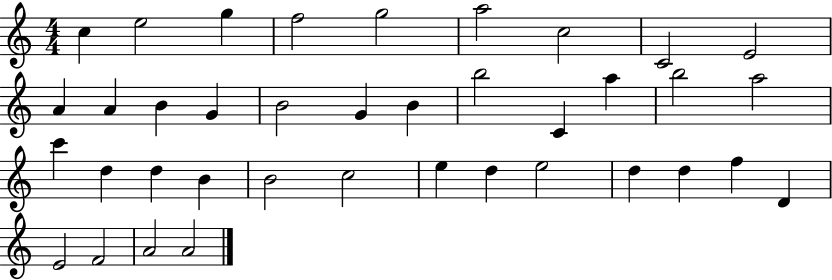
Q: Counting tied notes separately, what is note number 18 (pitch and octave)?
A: C4